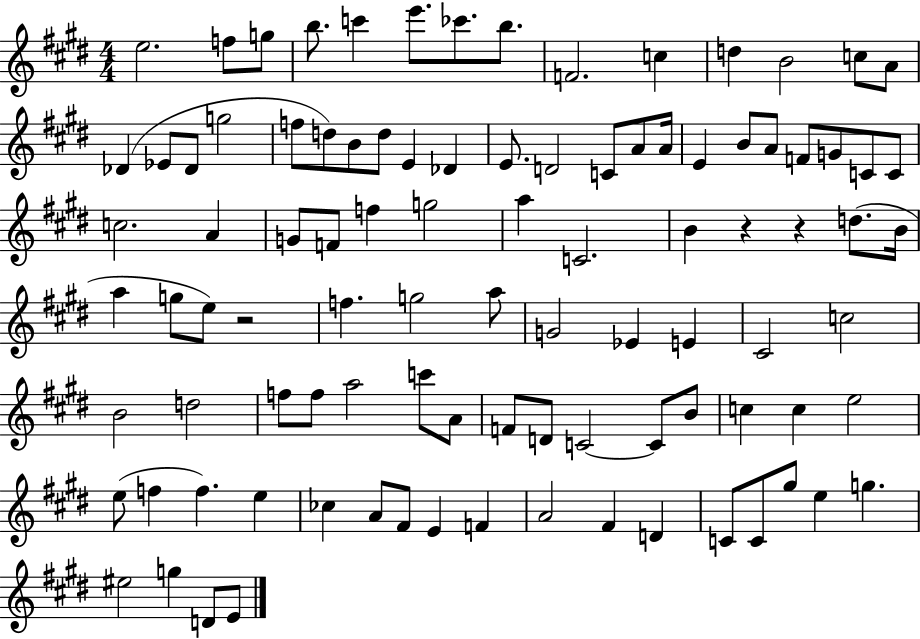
X:1
T:
M:4/4
L:1/8
K:E
e6 =f =g | b3/2 =c'2 e'3/2 _c'3/2 b3/2 | =F6 =c2 | =d2 B4 =c A |
(_D2 _E _D =g4 | =f =d) B =d E2 _D2 | E3/2 =D4 =C A A/2 | E2 B A =F =G =C =C |
=c6 A2 | =G =F =f2 =g4 | a2 =C6 | B2 z2 z2 (=d3/2 B/2 |
a2 =g e) z4 | =f3 =g4 a | =G4 _E2 =E2 | C4 =c4 |
B4 =d4 | =f =f a4 =c' A | =F =D =C4- =C B | =c2 =c2 e4 |
(e =f2 =f3) e2 | _c2 A F E2 =F2 | A4 F2 =D2 | =C =C g e2 =g3 |
^e4 =g2 =D =E |]